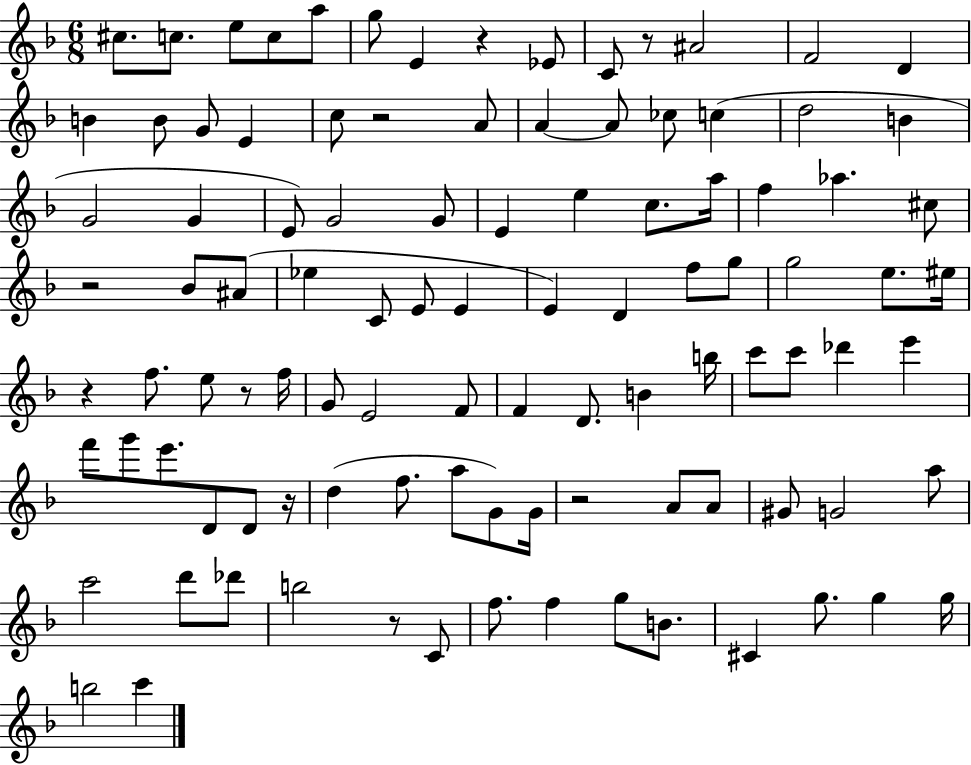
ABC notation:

X:1
T:
M:6/8
L:1/8
K:F
^c3/2 =c3/2 e =c a | g E2 z2 _E | C z ^A4 | F4 D2 |
=B2 =B G E2 | c z4 A | A2- A _c (=c2 | d4 =B2 |
G4 G2 | E) G4 G | E2 e2 c3/2 a/2 | f2 _a3 ^c |
z4 B (^A | _e2 C =E =E2 | E2) D2 f g | g4 e3/2 ^e/2 |
z2 f3/2 e z f/2 | G E4 F | F2 D3/2 =B2 =b/2 | c' c' _d'2 e'2 |
f' g' e'3/2 D D z/2 | (d2 f3/2 a G) G/2 | z4 A A | ^G =G4 a |
c'4 d' _d' | =b4 z C | f3/2 f2 g =B3/2 | ^C2 g3/2 g2 g/2 |
=b4 c'2 |]